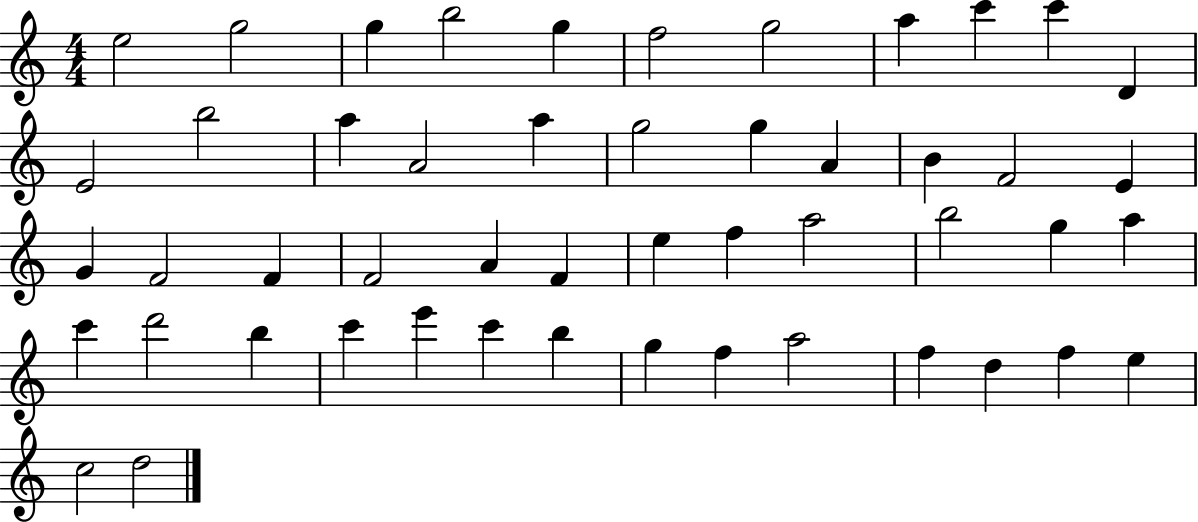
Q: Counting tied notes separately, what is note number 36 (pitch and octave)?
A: D6